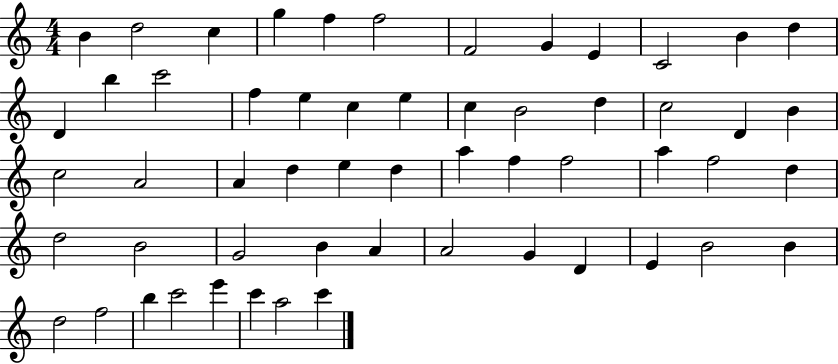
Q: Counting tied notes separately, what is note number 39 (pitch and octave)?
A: B4